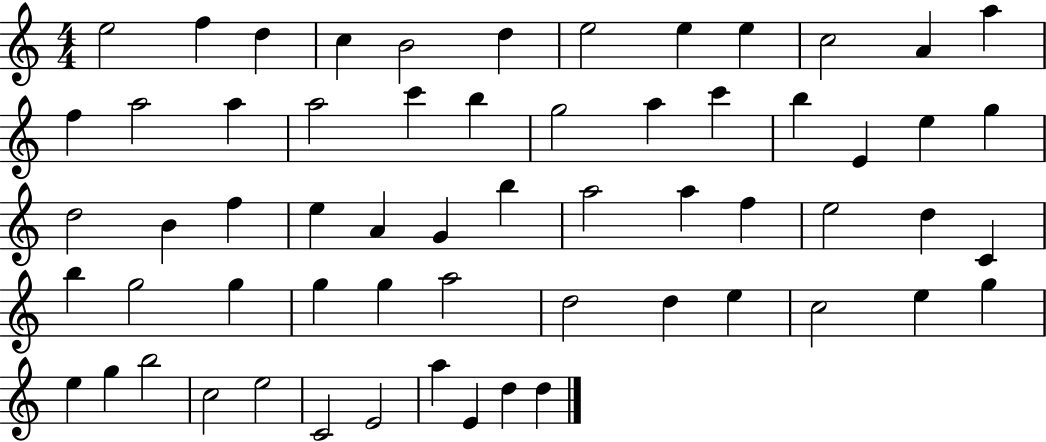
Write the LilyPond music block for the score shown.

{
  \clef treble
  \numericTimeSignature
  \time 4/4
  \key c \major
  e''2 f''4 d''4 | c''4 b'2 d''4 | e''2 e''4 e''4 | c''2 a'4 a''4 | \break f''4 a''2 a''4 | a''2 c'''4 b''4 | g''2 a''4 c'''4 | b''4 e'4 e''4 g''4 | \break d''2 b'4 f''4 | e''4 a'4 g'4 b''4 | a''2 a''4 f''4 | e''2 d''4 c'4 | \break b''4 g''2 g''4 | g''4 g''4 a''2 | d''2 d''4 e''4 | c''2 e''4 g''4 | \break e''4 g''4 b''2 | c''2 e''2 | c'2 e'2 | a''4 e'4 d''4 d''4 | \break \bar "|."
}